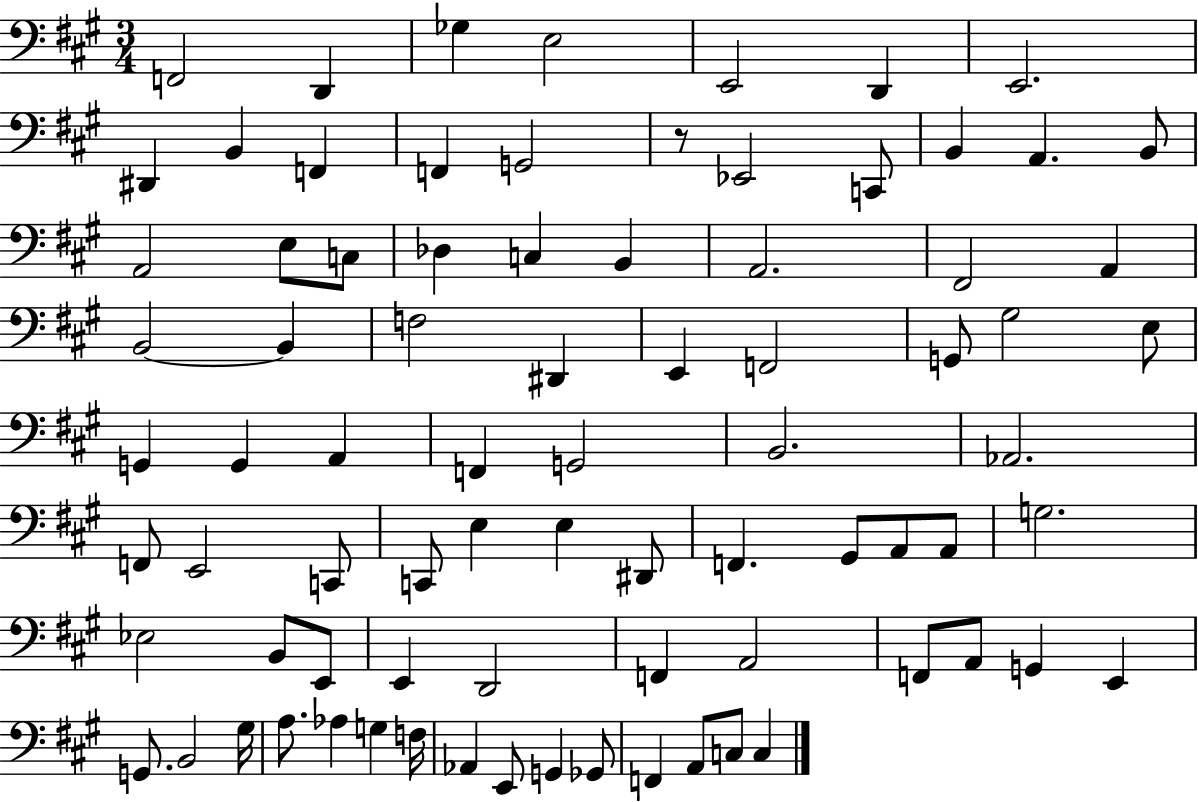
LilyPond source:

{
  \clef bass
  \numericTimeSignature
  \time 3/4
  \key a \major
  f,2 d,4 | ges4 e2 | e,2 d,4 | e,2. | \break dis,4 b,4 f,4 | f,4 g,2 | r8 ees,2 c,8 | b,4 a,4. b,8 | \break a,2 e8 c8 | des4 c4 b,4 | a,2. | fis,2 a,4 | \break b,2~ b,4 | f2 dis,4 | e,4 f,2 | g,8 gis2 e8 | \break g,4 g,4 a,4 | f,4 g,2 | b,2. | aes,2. | \break f,8 e,2 c,8 | c,8 e4 e4 dis,8 | f,4. gis,8 a,8 a,8 | g2. | \break ees2 b,8 e,8 | e,4 d,2 | f,4 a,2 | f,8 a,8 g,4 e,4 | \break g,8. b,2 gis16 | a8. aes4 g4 f16 | aes,4 e,8 g,4 ges,8 | f,4 a,8 c8 c4 | \break \bar "|."
}